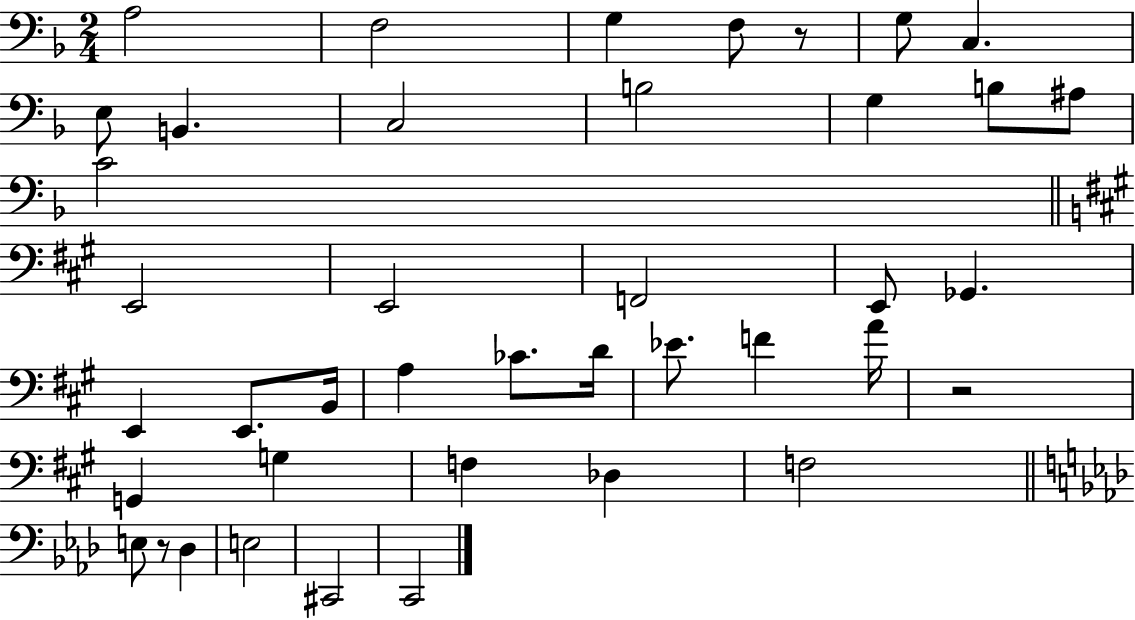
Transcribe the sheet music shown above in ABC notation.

X:1
T:
M:2/4
L:1/8
K:F clef=bass
A,4 | F,4 | G,2 F, z | G, C,3 |
E, =B,,3 | C,4 | =B,4 | G,2 =B, ^A, |
C4 ||
K:A clef=bass
E,,4 | E,,4 | =F,,4 | E,, _G,,3 |
E,,2 E,,3/2 B,,/2 | A,2 _C3/2 D/2 | _E3/2 =F2 A/2 | z4 |
=G,,2 =G,2 | =F,2 _D,2 | =F,4 ||
K:Ab clef=bass
=E, z D,2 | =E,4 | ^C,,4 | C,,4 |]